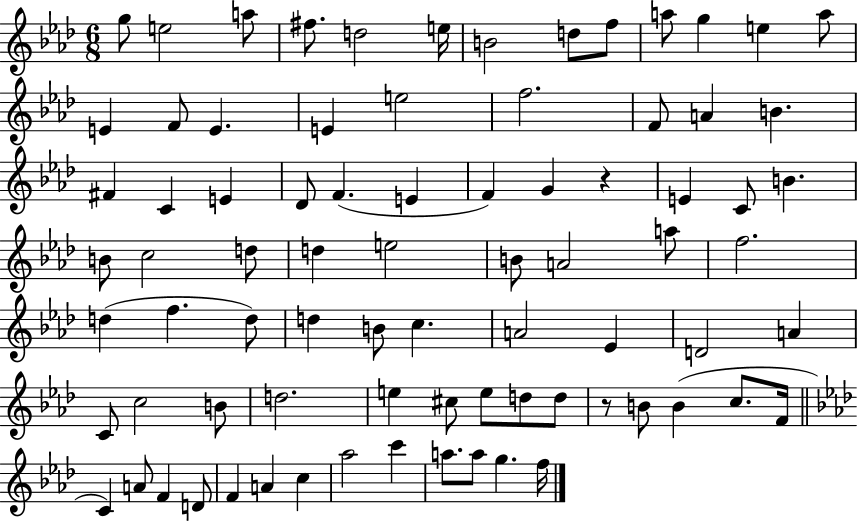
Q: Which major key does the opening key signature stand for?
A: Ab major